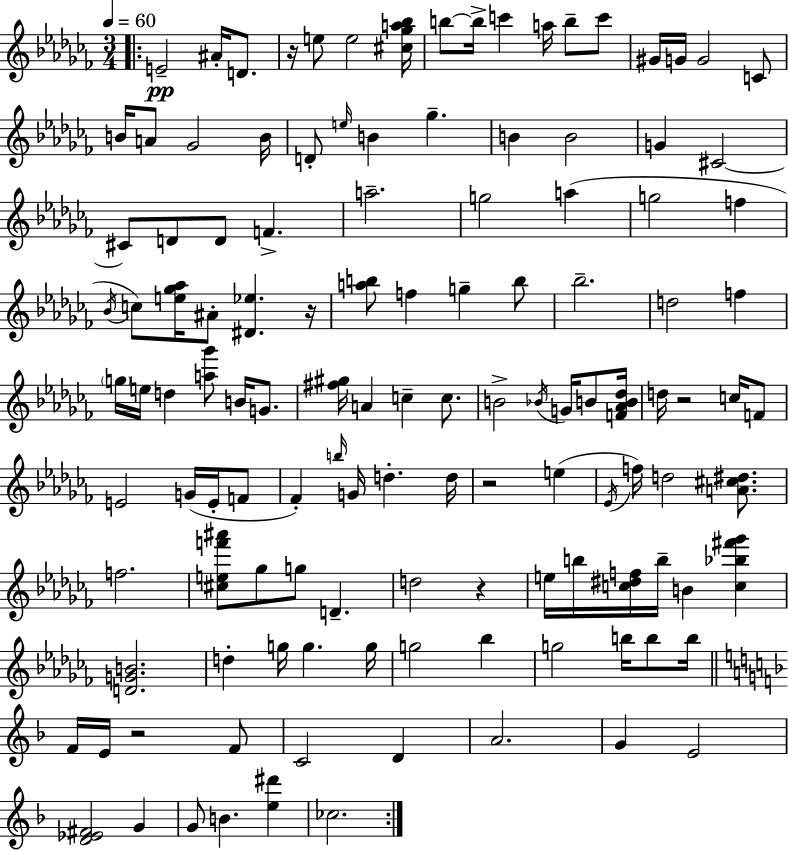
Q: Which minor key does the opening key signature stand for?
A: Ab minor